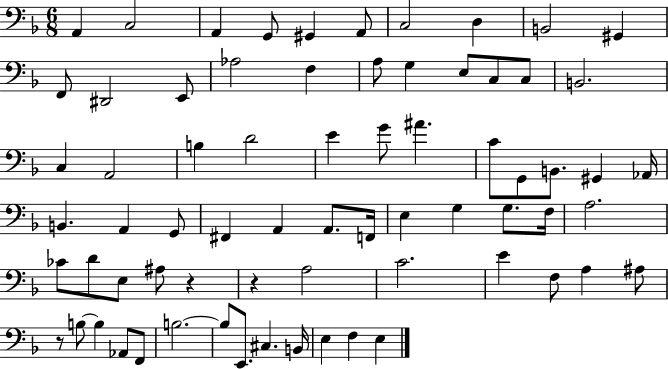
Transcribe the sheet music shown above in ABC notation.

X:1
T:
M:6/8
L:1/8
K:F clef=bass
A,,2 C,4 | A,,2 G,, ^G,,2 A,, | C,4 D,2 | =B,,4 ^G,,2 |
F,, ^D,,4 E,, | _A,4 F,2 | A, G,2 E, C, C, | =B,,6 |
C,2 A,,4 | =B,2 D4 | E2 G ^A3 | C G,, =B,,3/2 ^G,,2 _A,,/2 |
=B,,3 A,,2 G,, | ^F,,2 A,,2 A,,3/2 =F,,/2 | E,2 G,2 G,3/2 F,/2 | A,6 |
_C D E, ^A, z2 | z2 A,4 | C6 | E2 F, A,2 ^A, |
z =B,- =B,2 _A,, F,, | =B,6- | =B, E,,3/2 ^C,3 =B,,/2 | E,2 F,2 E,2 |]